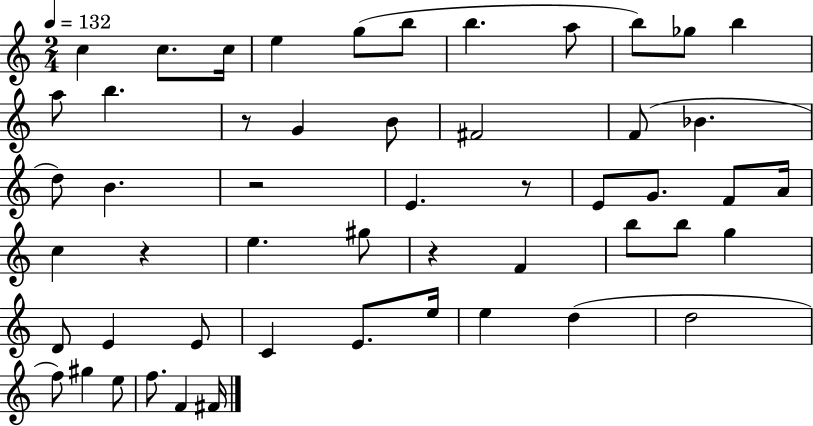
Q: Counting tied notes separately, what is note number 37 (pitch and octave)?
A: E4